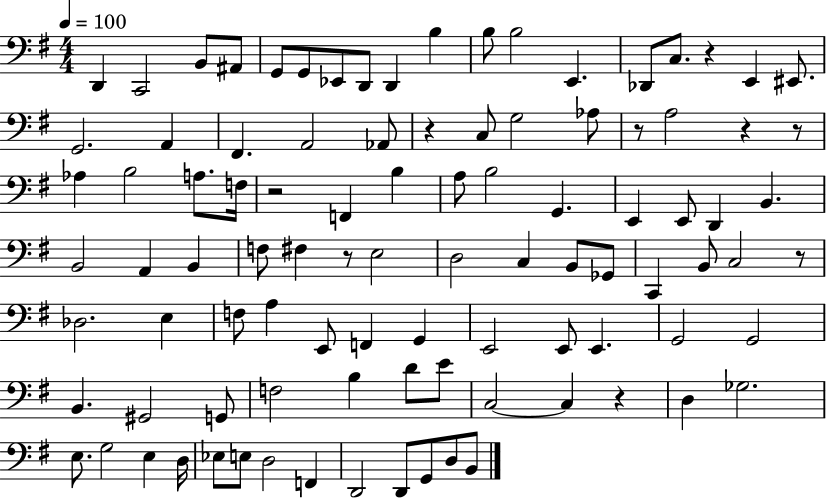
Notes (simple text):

D2/q C2/h B2/e A#2/e G2/e G2/e Eb2/e D2/e D2/q B3/q B3/e B3/h E2/q. Db2/e C3/e. R/q E2/q E#2/e. G2/h. A2/q F#2/q. A2/h Ab2/e R/q C3/e G3/h Ab3/e R/e A3/h R/q R/e Ab3/q B3/h A3/e. F3/s R/h F2/q B3/q A3/e B3/h G2/q. E2/q E2/e D2/q B2/q. B2/h A2/q B2/q F3/e F#3/q R/e E3/h D3/h C3/q B2/e Gb2/e C2/q B2/e C3/h R/e Db3/h. E3/q F3/e A3/q E2/e F2/q G2/q E2/h E2/e E2/q. G2/h G2/h B2/q. G#2/h G2/e F3/h B3/q D4/e E4/e C3/h C3/q R/q D3/q Gb3/h. E3/e. G3/h E3/q D3/s Eb3/e E3/e D3/h F2/q D2/h D2/e G2/e D3/e B2/e